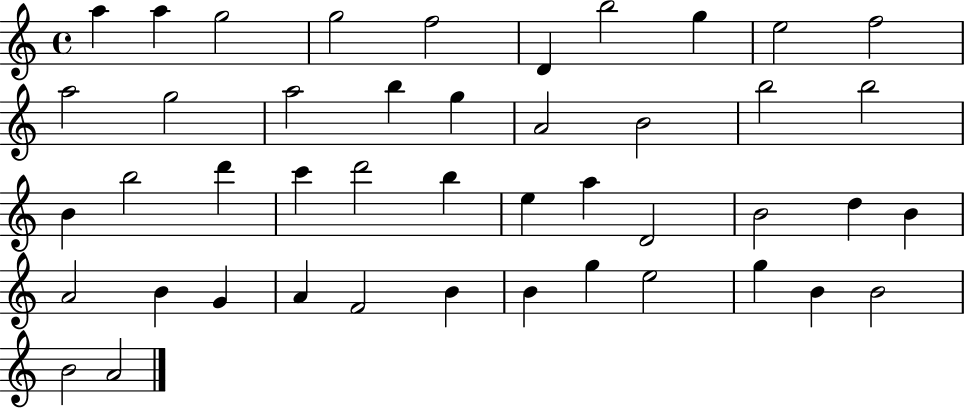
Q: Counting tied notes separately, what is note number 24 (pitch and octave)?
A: D6